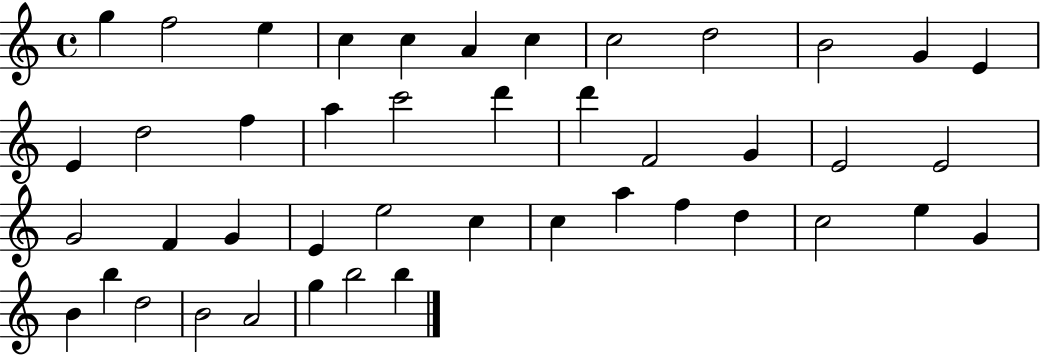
G5/q F5/h E5/q C5/q C5/q A4/q C5/q C5/h D5/h B4/h G4/q E4/q E4/q D5/h F5/q A5/q C6/h D6/q D6/q F4/h G4/q E4/h E4/h G4/h F4/q G4/q E4/q E5/h C5/q C5/q A5/q F5/q D5/q C5/h E5/q G4/q B4/q B5/q D5/h B4/h A4/h G5/q B5/h B5/q